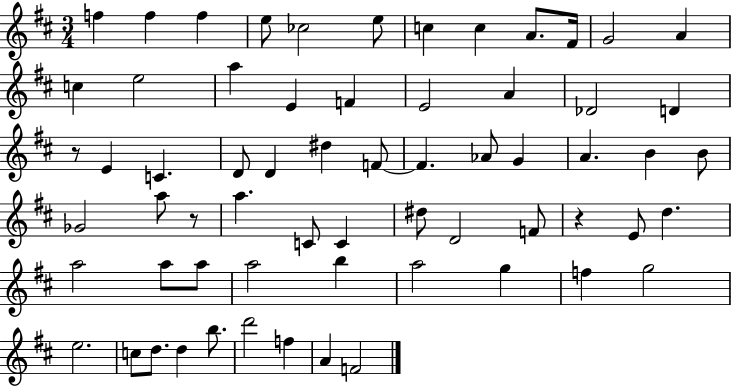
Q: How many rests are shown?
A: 3